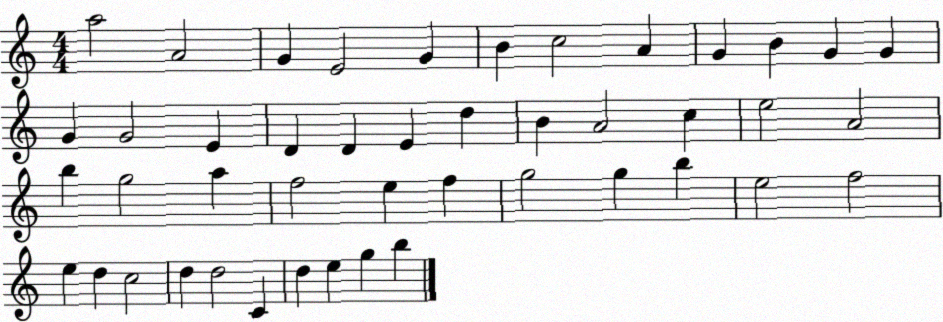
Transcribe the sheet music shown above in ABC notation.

X:1
T:
M:4/4
L:1/8
K:C
a4 A4 | G2 E4 G2 | B2 c4 A2 | G2 B2 G2 G2 |
G2 G4 E2 | D2 D2 E2 d2 | B2 A4 c2 | e4 A4 |
b2 g4 a2 | f4 e2 f2 | g4 g2 b2 | e4 f4 |
e2 d2 c4 | d2 d4 C2 | d2 e2 g2 b2 |]